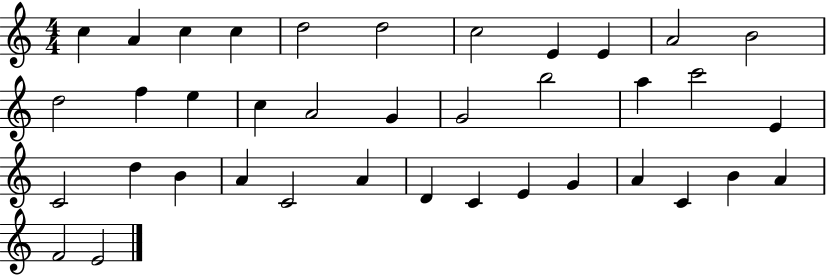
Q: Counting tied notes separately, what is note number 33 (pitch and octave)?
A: A4